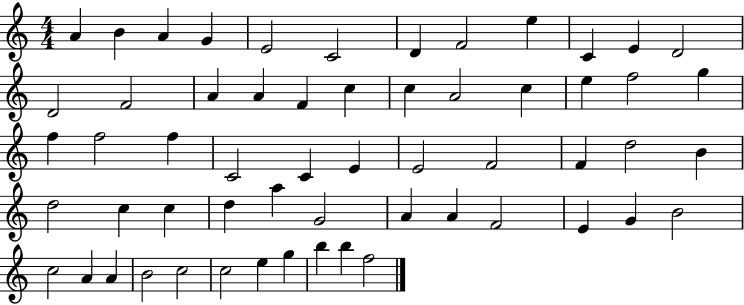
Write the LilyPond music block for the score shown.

{
  \clef treble
  \numericTimeSignature
  \time 4/4
  \key c \major
  a'4 b'4 a'4 g'4 | e'2 c'2 | d'4 f'2 e''4 | c'4 e'4 d'2 | \break d'2 f'2 | a'4 a'4 f'4 c''4 | c''4 a'2 c''4 | e''4 f''2 g''4 | \break f''4 f''2 f''4 | c'2 c'4 e'4 | e'2 f'2 | f'4 d''2 b'4 | \break d''2 c''4 c''4 | d''4 a''4 g'2 | a'4 a'4 f'2 | e'4 g'4 b'2 | \break c''2 a'4 a'4 | b'2 c''2 | c''2 e''4 g''4 | b''4 b''4 f''2 | \break \bar "|."
}